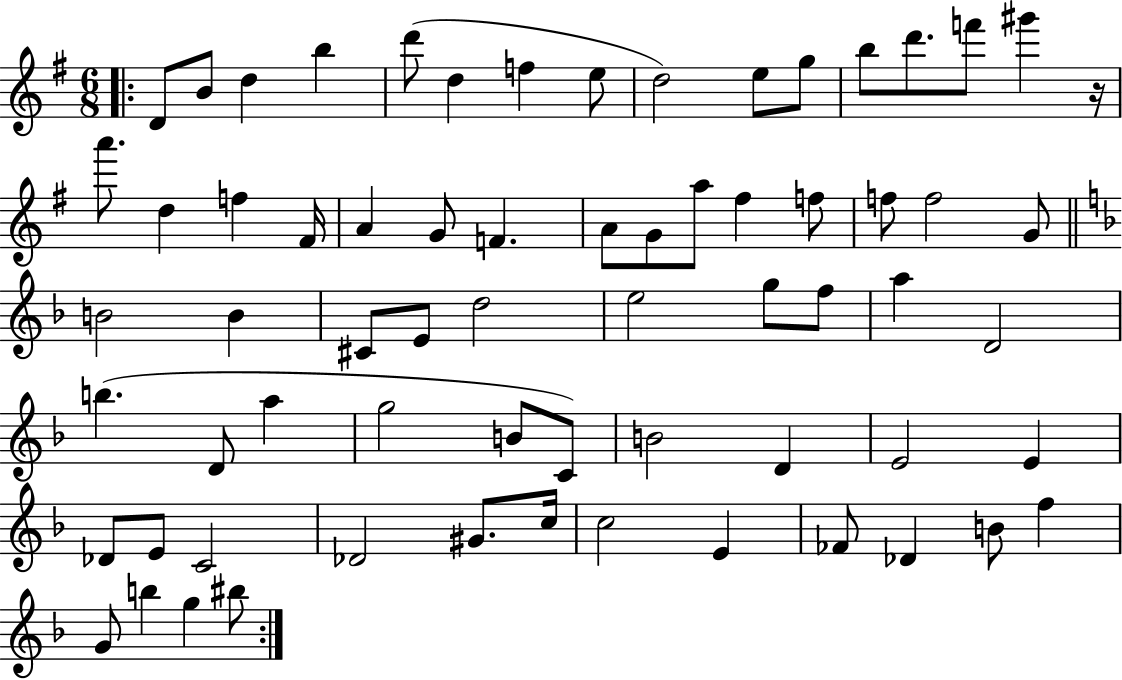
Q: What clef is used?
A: treble